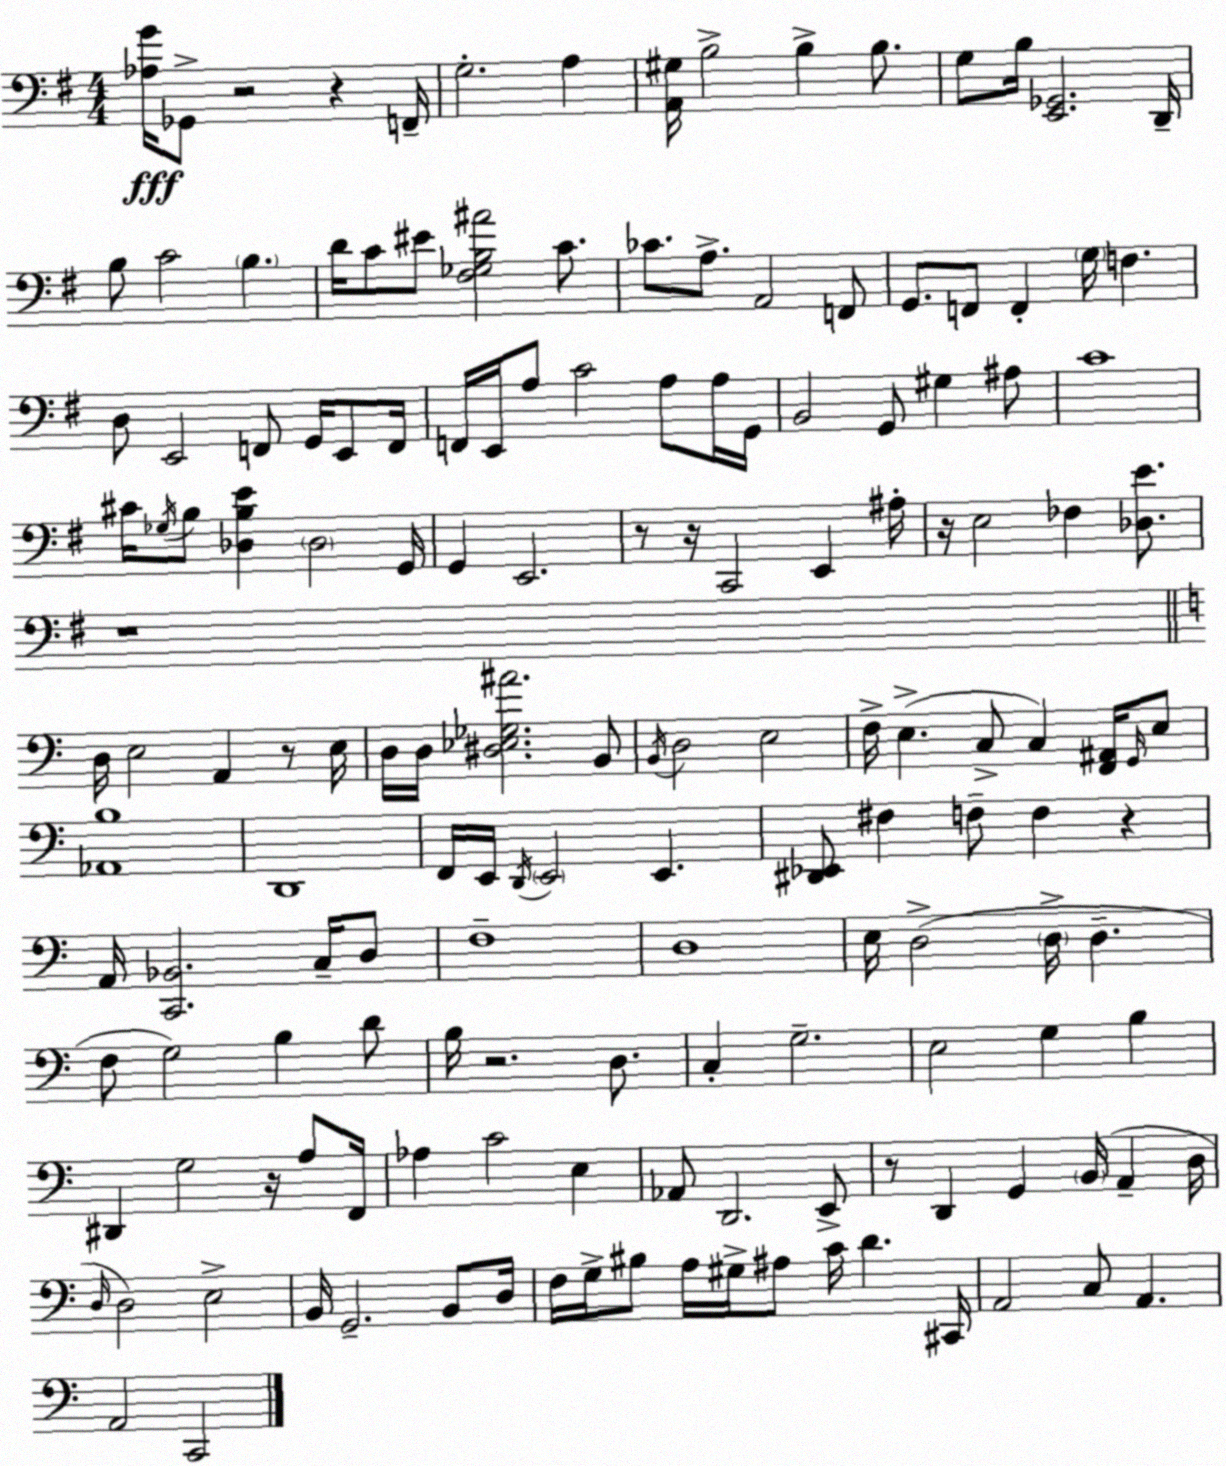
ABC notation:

X:1
T:
M:4/4
L:1/8
K:Em clef=bass
!fff![_A,G]/2 !accent!_G,, z4 z2 !tenuto!=F,,/2 | .G,6 A,2 | [A,,^G,]/2 !accent!B,4 !accent!B,2 B,3/2 | G, B,/2 [E,,_G,,]6 !tenuto!D,,/2 |
B, C4 B,3 | D/2 C ^E [F,_G,B,^A]4 C3/2 | _C3/2 !accent!A,3/2 A,,4 =F,, | G,,3/2 =F,, .=F,,2 G,/2 =F,3 |
D, E,,4 =F,, G,,/2 E,, =F,,/2 | =F,,/2 E,,/2 A, C4 A, A,/2 G,,/2 | B,,4 G,, ^G,2 ^A, | C8 |
^C/2 {/_G,/2} B, [_D,B,E]2 _D,4 =G,,/2 | G,,2 E,,6 | z z/2 C,,4 E,,2 .^A,/2 | z/2 E,4 _F,2 [_D,E]3/2 |
z8 ||
K:C clef=bass
D,/2 E,4 A,,2 z E,/2 | D,/2 D,/2 [^D,_E,_G,^A]6 B,, | {/B,,/2} D,4 E,4 | !accent!F,/2 (!accent!E,3 !accent!C, C,2) [F,,^A,,]/2 {G,,/2} E, |
[_A,,B,]8 | D,,8 | F,,/2 E,,/2 {/D,,/2} E,,4 E,,3 | [^D,,_E,,] ^F,2 !tenuto!=F, =F,2 z2 |
A,,/2 [C,,_B,,]6 !tenuto!C,/2 D, | !tenuto!F,8 | D,8 | E,/2 (!accent!D,4 !accent!D,/2 !tenuto!D,3 |
F, G,4) B,2 D | B,/2 z6 D,3/2 | .C,2 !tenuto!G,6 | E,4 G,2 B,2 |
^D,,2 G,4 z/2 A, F,,/2 | _A,2 C4 E,2 | _A,, D,,6 !accent!E,, | z D,,2 G,,2 (B,,/2 !tenuto!A,,2 D,/2 |
{D,/2} D,4) !accent!E,4 | B,,/2 !tenuto!G,,6 B,, D,/2 | F,/2 !accent!G,/2 ^B, A,/2 !accent!^G,/2 ^A, C/2 D3 ^C,,/2 | A,,4 C, A,,3 |
A,,4 C,,4 |]